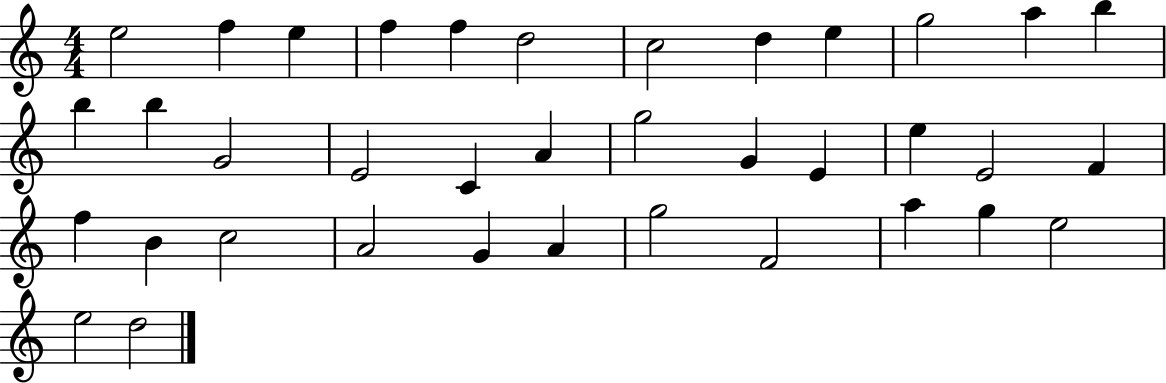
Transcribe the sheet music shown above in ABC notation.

X:1
T:
M:4/4
L:1/8
K:C
e4 f2 e2 | f2 f2 d4 | c4 d2 e2 | g4 a2 b2 |
b2 b2 G4 | E4 C2 A2 | g4 G2 E2 | e2 E4 F2 |
f2 B2 c4 | A4 G2 A2 | g4 F4 | a2 g2 e4 |
e4 d4 |]